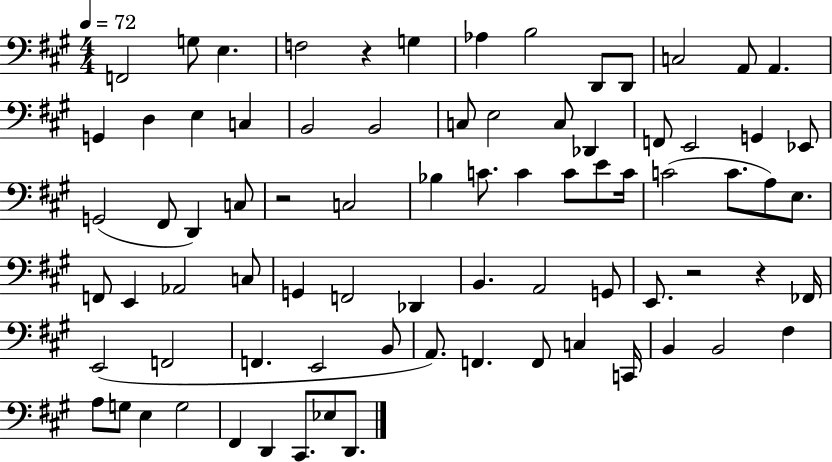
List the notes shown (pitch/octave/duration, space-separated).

F2/h G3/e E3/q. F3/h R/q G3/q Ab3/q B3/h D2/e D2/e C3/h A2/e A2/q. G2/q D3/q E3/q C3/q B2/h B2/h C3/e E3/h C3/e Db2/q F2/e E2/h G2/q Eb2/e G2/h F#2/e D2/q C3/e R/h C3/h Bb3/q C4/e. C4/q C4/e E4/e C4/s C4/h C4/e. A3/e E3/e. F2/e E2/q Ab2/h C3/e G2/q F2/h Db2/q B2/q. A2/h G2/e E2/e. R/h R/q Fb2/s E2/h F2/h F2/q. E2/h B2/e A2/e. F2/q. F2/e C3/q C2/s B2/q B2/h F#3/q A3/e G3/e E3/q G3/h F#2/q D2/q C#2/e. Eb3/e D2/e.